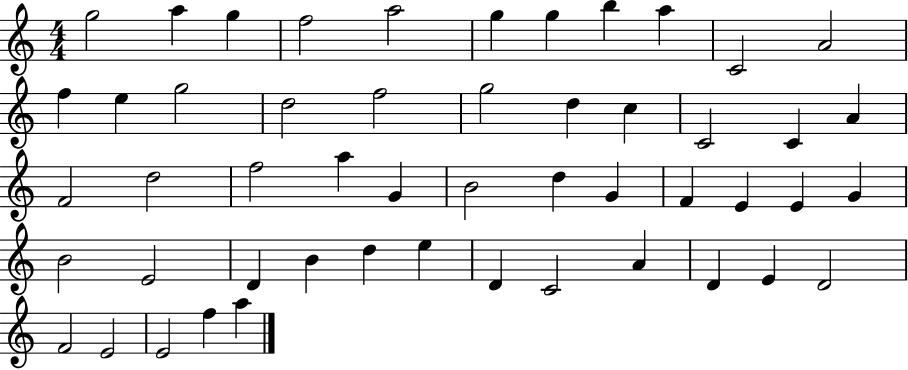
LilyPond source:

{
  \clef treble
  \numericTimeSignature
  \time 4/4
  \key c \major
  g''2 a''4 g''4 | f''2 a''2 | g''4 g''4 b''4 a''4 | c'2 a'2 | \break f''4 e''4 g''2 | d''2 f''2 | g''2 d''4 c''4 | c'2 c'4 a'4 | \break f'2 d''2 | f''2 a''4 g'4 | b'2 d''4 g'4 | f'4 e'4 e'4 g'4 | \break b'2 e'2 | d'4 b'4 d''4 e''4 | d'4 c'2 a'4 | d'4 e'4 d'2 | \break f'2 e'2 | e'2 f''4 a''4 | \bar "|."
}